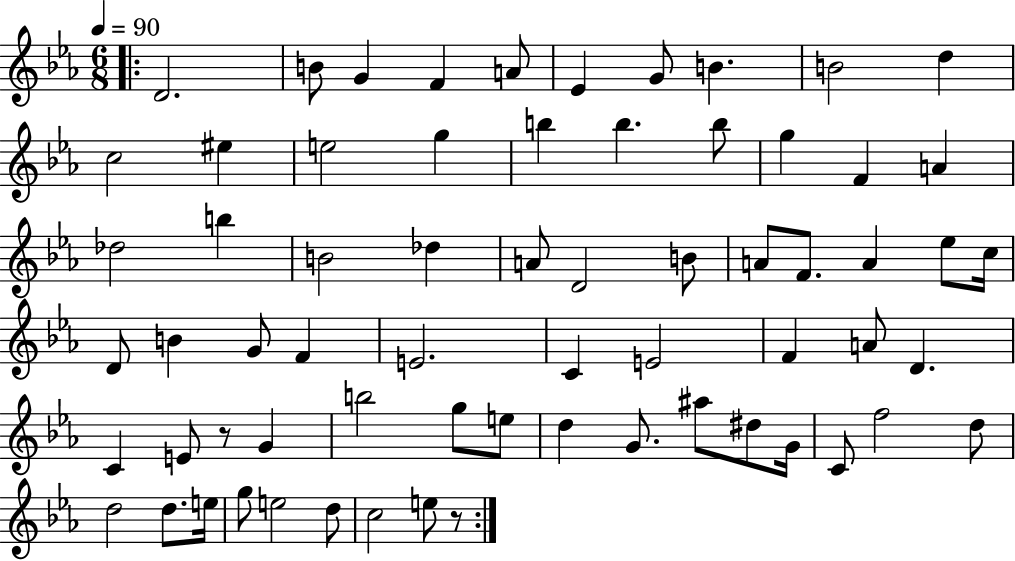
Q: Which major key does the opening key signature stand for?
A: Eb major